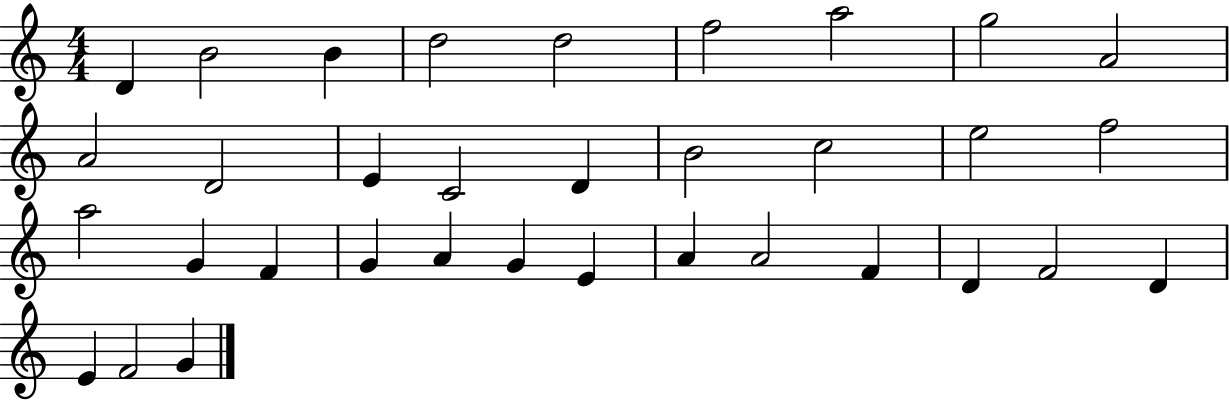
X:1
T:
M:4/4
L:1/8
K:C
D2 B4 B2 | d4 d4 | f4 a4 | g4 A4 |
A4 D4 | E2 C4 D2 | B4 c4 | e4 f4 |
a4 G2 F2 | G2 A2 G2 E2 | A2 A4 F2 | D2 F4 D2 |
E2 F4 G2 |]